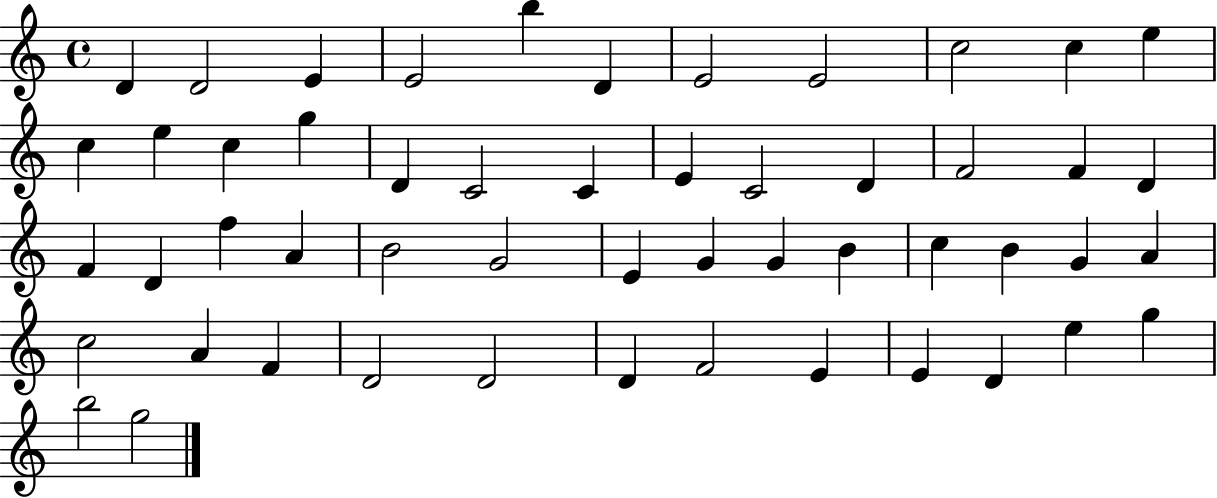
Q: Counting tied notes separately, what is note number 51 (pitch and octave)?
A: B5